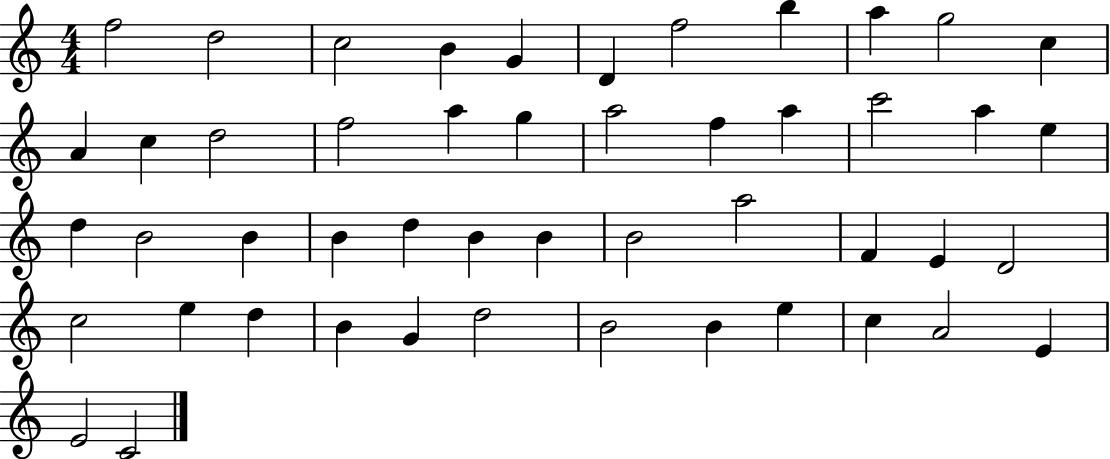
X:1
T:
M:4/4
L:1/8
K:C
f4 d4 | c4 B2 G2 | D2 f4 b2 | a2 g4 c2 |
A2 c2 d4 | f4 a2 g2 | a4 f2 a2 | c'4 a2 e2 |
d2 B4 B2 | B2 d2 B2 B2 | B4 a4 | F2 E2 D4 |
c4 e2 d2 | B2 G2 d4 | B4 B2 e2 | c2 A4 E2 |
E4 C4 |]